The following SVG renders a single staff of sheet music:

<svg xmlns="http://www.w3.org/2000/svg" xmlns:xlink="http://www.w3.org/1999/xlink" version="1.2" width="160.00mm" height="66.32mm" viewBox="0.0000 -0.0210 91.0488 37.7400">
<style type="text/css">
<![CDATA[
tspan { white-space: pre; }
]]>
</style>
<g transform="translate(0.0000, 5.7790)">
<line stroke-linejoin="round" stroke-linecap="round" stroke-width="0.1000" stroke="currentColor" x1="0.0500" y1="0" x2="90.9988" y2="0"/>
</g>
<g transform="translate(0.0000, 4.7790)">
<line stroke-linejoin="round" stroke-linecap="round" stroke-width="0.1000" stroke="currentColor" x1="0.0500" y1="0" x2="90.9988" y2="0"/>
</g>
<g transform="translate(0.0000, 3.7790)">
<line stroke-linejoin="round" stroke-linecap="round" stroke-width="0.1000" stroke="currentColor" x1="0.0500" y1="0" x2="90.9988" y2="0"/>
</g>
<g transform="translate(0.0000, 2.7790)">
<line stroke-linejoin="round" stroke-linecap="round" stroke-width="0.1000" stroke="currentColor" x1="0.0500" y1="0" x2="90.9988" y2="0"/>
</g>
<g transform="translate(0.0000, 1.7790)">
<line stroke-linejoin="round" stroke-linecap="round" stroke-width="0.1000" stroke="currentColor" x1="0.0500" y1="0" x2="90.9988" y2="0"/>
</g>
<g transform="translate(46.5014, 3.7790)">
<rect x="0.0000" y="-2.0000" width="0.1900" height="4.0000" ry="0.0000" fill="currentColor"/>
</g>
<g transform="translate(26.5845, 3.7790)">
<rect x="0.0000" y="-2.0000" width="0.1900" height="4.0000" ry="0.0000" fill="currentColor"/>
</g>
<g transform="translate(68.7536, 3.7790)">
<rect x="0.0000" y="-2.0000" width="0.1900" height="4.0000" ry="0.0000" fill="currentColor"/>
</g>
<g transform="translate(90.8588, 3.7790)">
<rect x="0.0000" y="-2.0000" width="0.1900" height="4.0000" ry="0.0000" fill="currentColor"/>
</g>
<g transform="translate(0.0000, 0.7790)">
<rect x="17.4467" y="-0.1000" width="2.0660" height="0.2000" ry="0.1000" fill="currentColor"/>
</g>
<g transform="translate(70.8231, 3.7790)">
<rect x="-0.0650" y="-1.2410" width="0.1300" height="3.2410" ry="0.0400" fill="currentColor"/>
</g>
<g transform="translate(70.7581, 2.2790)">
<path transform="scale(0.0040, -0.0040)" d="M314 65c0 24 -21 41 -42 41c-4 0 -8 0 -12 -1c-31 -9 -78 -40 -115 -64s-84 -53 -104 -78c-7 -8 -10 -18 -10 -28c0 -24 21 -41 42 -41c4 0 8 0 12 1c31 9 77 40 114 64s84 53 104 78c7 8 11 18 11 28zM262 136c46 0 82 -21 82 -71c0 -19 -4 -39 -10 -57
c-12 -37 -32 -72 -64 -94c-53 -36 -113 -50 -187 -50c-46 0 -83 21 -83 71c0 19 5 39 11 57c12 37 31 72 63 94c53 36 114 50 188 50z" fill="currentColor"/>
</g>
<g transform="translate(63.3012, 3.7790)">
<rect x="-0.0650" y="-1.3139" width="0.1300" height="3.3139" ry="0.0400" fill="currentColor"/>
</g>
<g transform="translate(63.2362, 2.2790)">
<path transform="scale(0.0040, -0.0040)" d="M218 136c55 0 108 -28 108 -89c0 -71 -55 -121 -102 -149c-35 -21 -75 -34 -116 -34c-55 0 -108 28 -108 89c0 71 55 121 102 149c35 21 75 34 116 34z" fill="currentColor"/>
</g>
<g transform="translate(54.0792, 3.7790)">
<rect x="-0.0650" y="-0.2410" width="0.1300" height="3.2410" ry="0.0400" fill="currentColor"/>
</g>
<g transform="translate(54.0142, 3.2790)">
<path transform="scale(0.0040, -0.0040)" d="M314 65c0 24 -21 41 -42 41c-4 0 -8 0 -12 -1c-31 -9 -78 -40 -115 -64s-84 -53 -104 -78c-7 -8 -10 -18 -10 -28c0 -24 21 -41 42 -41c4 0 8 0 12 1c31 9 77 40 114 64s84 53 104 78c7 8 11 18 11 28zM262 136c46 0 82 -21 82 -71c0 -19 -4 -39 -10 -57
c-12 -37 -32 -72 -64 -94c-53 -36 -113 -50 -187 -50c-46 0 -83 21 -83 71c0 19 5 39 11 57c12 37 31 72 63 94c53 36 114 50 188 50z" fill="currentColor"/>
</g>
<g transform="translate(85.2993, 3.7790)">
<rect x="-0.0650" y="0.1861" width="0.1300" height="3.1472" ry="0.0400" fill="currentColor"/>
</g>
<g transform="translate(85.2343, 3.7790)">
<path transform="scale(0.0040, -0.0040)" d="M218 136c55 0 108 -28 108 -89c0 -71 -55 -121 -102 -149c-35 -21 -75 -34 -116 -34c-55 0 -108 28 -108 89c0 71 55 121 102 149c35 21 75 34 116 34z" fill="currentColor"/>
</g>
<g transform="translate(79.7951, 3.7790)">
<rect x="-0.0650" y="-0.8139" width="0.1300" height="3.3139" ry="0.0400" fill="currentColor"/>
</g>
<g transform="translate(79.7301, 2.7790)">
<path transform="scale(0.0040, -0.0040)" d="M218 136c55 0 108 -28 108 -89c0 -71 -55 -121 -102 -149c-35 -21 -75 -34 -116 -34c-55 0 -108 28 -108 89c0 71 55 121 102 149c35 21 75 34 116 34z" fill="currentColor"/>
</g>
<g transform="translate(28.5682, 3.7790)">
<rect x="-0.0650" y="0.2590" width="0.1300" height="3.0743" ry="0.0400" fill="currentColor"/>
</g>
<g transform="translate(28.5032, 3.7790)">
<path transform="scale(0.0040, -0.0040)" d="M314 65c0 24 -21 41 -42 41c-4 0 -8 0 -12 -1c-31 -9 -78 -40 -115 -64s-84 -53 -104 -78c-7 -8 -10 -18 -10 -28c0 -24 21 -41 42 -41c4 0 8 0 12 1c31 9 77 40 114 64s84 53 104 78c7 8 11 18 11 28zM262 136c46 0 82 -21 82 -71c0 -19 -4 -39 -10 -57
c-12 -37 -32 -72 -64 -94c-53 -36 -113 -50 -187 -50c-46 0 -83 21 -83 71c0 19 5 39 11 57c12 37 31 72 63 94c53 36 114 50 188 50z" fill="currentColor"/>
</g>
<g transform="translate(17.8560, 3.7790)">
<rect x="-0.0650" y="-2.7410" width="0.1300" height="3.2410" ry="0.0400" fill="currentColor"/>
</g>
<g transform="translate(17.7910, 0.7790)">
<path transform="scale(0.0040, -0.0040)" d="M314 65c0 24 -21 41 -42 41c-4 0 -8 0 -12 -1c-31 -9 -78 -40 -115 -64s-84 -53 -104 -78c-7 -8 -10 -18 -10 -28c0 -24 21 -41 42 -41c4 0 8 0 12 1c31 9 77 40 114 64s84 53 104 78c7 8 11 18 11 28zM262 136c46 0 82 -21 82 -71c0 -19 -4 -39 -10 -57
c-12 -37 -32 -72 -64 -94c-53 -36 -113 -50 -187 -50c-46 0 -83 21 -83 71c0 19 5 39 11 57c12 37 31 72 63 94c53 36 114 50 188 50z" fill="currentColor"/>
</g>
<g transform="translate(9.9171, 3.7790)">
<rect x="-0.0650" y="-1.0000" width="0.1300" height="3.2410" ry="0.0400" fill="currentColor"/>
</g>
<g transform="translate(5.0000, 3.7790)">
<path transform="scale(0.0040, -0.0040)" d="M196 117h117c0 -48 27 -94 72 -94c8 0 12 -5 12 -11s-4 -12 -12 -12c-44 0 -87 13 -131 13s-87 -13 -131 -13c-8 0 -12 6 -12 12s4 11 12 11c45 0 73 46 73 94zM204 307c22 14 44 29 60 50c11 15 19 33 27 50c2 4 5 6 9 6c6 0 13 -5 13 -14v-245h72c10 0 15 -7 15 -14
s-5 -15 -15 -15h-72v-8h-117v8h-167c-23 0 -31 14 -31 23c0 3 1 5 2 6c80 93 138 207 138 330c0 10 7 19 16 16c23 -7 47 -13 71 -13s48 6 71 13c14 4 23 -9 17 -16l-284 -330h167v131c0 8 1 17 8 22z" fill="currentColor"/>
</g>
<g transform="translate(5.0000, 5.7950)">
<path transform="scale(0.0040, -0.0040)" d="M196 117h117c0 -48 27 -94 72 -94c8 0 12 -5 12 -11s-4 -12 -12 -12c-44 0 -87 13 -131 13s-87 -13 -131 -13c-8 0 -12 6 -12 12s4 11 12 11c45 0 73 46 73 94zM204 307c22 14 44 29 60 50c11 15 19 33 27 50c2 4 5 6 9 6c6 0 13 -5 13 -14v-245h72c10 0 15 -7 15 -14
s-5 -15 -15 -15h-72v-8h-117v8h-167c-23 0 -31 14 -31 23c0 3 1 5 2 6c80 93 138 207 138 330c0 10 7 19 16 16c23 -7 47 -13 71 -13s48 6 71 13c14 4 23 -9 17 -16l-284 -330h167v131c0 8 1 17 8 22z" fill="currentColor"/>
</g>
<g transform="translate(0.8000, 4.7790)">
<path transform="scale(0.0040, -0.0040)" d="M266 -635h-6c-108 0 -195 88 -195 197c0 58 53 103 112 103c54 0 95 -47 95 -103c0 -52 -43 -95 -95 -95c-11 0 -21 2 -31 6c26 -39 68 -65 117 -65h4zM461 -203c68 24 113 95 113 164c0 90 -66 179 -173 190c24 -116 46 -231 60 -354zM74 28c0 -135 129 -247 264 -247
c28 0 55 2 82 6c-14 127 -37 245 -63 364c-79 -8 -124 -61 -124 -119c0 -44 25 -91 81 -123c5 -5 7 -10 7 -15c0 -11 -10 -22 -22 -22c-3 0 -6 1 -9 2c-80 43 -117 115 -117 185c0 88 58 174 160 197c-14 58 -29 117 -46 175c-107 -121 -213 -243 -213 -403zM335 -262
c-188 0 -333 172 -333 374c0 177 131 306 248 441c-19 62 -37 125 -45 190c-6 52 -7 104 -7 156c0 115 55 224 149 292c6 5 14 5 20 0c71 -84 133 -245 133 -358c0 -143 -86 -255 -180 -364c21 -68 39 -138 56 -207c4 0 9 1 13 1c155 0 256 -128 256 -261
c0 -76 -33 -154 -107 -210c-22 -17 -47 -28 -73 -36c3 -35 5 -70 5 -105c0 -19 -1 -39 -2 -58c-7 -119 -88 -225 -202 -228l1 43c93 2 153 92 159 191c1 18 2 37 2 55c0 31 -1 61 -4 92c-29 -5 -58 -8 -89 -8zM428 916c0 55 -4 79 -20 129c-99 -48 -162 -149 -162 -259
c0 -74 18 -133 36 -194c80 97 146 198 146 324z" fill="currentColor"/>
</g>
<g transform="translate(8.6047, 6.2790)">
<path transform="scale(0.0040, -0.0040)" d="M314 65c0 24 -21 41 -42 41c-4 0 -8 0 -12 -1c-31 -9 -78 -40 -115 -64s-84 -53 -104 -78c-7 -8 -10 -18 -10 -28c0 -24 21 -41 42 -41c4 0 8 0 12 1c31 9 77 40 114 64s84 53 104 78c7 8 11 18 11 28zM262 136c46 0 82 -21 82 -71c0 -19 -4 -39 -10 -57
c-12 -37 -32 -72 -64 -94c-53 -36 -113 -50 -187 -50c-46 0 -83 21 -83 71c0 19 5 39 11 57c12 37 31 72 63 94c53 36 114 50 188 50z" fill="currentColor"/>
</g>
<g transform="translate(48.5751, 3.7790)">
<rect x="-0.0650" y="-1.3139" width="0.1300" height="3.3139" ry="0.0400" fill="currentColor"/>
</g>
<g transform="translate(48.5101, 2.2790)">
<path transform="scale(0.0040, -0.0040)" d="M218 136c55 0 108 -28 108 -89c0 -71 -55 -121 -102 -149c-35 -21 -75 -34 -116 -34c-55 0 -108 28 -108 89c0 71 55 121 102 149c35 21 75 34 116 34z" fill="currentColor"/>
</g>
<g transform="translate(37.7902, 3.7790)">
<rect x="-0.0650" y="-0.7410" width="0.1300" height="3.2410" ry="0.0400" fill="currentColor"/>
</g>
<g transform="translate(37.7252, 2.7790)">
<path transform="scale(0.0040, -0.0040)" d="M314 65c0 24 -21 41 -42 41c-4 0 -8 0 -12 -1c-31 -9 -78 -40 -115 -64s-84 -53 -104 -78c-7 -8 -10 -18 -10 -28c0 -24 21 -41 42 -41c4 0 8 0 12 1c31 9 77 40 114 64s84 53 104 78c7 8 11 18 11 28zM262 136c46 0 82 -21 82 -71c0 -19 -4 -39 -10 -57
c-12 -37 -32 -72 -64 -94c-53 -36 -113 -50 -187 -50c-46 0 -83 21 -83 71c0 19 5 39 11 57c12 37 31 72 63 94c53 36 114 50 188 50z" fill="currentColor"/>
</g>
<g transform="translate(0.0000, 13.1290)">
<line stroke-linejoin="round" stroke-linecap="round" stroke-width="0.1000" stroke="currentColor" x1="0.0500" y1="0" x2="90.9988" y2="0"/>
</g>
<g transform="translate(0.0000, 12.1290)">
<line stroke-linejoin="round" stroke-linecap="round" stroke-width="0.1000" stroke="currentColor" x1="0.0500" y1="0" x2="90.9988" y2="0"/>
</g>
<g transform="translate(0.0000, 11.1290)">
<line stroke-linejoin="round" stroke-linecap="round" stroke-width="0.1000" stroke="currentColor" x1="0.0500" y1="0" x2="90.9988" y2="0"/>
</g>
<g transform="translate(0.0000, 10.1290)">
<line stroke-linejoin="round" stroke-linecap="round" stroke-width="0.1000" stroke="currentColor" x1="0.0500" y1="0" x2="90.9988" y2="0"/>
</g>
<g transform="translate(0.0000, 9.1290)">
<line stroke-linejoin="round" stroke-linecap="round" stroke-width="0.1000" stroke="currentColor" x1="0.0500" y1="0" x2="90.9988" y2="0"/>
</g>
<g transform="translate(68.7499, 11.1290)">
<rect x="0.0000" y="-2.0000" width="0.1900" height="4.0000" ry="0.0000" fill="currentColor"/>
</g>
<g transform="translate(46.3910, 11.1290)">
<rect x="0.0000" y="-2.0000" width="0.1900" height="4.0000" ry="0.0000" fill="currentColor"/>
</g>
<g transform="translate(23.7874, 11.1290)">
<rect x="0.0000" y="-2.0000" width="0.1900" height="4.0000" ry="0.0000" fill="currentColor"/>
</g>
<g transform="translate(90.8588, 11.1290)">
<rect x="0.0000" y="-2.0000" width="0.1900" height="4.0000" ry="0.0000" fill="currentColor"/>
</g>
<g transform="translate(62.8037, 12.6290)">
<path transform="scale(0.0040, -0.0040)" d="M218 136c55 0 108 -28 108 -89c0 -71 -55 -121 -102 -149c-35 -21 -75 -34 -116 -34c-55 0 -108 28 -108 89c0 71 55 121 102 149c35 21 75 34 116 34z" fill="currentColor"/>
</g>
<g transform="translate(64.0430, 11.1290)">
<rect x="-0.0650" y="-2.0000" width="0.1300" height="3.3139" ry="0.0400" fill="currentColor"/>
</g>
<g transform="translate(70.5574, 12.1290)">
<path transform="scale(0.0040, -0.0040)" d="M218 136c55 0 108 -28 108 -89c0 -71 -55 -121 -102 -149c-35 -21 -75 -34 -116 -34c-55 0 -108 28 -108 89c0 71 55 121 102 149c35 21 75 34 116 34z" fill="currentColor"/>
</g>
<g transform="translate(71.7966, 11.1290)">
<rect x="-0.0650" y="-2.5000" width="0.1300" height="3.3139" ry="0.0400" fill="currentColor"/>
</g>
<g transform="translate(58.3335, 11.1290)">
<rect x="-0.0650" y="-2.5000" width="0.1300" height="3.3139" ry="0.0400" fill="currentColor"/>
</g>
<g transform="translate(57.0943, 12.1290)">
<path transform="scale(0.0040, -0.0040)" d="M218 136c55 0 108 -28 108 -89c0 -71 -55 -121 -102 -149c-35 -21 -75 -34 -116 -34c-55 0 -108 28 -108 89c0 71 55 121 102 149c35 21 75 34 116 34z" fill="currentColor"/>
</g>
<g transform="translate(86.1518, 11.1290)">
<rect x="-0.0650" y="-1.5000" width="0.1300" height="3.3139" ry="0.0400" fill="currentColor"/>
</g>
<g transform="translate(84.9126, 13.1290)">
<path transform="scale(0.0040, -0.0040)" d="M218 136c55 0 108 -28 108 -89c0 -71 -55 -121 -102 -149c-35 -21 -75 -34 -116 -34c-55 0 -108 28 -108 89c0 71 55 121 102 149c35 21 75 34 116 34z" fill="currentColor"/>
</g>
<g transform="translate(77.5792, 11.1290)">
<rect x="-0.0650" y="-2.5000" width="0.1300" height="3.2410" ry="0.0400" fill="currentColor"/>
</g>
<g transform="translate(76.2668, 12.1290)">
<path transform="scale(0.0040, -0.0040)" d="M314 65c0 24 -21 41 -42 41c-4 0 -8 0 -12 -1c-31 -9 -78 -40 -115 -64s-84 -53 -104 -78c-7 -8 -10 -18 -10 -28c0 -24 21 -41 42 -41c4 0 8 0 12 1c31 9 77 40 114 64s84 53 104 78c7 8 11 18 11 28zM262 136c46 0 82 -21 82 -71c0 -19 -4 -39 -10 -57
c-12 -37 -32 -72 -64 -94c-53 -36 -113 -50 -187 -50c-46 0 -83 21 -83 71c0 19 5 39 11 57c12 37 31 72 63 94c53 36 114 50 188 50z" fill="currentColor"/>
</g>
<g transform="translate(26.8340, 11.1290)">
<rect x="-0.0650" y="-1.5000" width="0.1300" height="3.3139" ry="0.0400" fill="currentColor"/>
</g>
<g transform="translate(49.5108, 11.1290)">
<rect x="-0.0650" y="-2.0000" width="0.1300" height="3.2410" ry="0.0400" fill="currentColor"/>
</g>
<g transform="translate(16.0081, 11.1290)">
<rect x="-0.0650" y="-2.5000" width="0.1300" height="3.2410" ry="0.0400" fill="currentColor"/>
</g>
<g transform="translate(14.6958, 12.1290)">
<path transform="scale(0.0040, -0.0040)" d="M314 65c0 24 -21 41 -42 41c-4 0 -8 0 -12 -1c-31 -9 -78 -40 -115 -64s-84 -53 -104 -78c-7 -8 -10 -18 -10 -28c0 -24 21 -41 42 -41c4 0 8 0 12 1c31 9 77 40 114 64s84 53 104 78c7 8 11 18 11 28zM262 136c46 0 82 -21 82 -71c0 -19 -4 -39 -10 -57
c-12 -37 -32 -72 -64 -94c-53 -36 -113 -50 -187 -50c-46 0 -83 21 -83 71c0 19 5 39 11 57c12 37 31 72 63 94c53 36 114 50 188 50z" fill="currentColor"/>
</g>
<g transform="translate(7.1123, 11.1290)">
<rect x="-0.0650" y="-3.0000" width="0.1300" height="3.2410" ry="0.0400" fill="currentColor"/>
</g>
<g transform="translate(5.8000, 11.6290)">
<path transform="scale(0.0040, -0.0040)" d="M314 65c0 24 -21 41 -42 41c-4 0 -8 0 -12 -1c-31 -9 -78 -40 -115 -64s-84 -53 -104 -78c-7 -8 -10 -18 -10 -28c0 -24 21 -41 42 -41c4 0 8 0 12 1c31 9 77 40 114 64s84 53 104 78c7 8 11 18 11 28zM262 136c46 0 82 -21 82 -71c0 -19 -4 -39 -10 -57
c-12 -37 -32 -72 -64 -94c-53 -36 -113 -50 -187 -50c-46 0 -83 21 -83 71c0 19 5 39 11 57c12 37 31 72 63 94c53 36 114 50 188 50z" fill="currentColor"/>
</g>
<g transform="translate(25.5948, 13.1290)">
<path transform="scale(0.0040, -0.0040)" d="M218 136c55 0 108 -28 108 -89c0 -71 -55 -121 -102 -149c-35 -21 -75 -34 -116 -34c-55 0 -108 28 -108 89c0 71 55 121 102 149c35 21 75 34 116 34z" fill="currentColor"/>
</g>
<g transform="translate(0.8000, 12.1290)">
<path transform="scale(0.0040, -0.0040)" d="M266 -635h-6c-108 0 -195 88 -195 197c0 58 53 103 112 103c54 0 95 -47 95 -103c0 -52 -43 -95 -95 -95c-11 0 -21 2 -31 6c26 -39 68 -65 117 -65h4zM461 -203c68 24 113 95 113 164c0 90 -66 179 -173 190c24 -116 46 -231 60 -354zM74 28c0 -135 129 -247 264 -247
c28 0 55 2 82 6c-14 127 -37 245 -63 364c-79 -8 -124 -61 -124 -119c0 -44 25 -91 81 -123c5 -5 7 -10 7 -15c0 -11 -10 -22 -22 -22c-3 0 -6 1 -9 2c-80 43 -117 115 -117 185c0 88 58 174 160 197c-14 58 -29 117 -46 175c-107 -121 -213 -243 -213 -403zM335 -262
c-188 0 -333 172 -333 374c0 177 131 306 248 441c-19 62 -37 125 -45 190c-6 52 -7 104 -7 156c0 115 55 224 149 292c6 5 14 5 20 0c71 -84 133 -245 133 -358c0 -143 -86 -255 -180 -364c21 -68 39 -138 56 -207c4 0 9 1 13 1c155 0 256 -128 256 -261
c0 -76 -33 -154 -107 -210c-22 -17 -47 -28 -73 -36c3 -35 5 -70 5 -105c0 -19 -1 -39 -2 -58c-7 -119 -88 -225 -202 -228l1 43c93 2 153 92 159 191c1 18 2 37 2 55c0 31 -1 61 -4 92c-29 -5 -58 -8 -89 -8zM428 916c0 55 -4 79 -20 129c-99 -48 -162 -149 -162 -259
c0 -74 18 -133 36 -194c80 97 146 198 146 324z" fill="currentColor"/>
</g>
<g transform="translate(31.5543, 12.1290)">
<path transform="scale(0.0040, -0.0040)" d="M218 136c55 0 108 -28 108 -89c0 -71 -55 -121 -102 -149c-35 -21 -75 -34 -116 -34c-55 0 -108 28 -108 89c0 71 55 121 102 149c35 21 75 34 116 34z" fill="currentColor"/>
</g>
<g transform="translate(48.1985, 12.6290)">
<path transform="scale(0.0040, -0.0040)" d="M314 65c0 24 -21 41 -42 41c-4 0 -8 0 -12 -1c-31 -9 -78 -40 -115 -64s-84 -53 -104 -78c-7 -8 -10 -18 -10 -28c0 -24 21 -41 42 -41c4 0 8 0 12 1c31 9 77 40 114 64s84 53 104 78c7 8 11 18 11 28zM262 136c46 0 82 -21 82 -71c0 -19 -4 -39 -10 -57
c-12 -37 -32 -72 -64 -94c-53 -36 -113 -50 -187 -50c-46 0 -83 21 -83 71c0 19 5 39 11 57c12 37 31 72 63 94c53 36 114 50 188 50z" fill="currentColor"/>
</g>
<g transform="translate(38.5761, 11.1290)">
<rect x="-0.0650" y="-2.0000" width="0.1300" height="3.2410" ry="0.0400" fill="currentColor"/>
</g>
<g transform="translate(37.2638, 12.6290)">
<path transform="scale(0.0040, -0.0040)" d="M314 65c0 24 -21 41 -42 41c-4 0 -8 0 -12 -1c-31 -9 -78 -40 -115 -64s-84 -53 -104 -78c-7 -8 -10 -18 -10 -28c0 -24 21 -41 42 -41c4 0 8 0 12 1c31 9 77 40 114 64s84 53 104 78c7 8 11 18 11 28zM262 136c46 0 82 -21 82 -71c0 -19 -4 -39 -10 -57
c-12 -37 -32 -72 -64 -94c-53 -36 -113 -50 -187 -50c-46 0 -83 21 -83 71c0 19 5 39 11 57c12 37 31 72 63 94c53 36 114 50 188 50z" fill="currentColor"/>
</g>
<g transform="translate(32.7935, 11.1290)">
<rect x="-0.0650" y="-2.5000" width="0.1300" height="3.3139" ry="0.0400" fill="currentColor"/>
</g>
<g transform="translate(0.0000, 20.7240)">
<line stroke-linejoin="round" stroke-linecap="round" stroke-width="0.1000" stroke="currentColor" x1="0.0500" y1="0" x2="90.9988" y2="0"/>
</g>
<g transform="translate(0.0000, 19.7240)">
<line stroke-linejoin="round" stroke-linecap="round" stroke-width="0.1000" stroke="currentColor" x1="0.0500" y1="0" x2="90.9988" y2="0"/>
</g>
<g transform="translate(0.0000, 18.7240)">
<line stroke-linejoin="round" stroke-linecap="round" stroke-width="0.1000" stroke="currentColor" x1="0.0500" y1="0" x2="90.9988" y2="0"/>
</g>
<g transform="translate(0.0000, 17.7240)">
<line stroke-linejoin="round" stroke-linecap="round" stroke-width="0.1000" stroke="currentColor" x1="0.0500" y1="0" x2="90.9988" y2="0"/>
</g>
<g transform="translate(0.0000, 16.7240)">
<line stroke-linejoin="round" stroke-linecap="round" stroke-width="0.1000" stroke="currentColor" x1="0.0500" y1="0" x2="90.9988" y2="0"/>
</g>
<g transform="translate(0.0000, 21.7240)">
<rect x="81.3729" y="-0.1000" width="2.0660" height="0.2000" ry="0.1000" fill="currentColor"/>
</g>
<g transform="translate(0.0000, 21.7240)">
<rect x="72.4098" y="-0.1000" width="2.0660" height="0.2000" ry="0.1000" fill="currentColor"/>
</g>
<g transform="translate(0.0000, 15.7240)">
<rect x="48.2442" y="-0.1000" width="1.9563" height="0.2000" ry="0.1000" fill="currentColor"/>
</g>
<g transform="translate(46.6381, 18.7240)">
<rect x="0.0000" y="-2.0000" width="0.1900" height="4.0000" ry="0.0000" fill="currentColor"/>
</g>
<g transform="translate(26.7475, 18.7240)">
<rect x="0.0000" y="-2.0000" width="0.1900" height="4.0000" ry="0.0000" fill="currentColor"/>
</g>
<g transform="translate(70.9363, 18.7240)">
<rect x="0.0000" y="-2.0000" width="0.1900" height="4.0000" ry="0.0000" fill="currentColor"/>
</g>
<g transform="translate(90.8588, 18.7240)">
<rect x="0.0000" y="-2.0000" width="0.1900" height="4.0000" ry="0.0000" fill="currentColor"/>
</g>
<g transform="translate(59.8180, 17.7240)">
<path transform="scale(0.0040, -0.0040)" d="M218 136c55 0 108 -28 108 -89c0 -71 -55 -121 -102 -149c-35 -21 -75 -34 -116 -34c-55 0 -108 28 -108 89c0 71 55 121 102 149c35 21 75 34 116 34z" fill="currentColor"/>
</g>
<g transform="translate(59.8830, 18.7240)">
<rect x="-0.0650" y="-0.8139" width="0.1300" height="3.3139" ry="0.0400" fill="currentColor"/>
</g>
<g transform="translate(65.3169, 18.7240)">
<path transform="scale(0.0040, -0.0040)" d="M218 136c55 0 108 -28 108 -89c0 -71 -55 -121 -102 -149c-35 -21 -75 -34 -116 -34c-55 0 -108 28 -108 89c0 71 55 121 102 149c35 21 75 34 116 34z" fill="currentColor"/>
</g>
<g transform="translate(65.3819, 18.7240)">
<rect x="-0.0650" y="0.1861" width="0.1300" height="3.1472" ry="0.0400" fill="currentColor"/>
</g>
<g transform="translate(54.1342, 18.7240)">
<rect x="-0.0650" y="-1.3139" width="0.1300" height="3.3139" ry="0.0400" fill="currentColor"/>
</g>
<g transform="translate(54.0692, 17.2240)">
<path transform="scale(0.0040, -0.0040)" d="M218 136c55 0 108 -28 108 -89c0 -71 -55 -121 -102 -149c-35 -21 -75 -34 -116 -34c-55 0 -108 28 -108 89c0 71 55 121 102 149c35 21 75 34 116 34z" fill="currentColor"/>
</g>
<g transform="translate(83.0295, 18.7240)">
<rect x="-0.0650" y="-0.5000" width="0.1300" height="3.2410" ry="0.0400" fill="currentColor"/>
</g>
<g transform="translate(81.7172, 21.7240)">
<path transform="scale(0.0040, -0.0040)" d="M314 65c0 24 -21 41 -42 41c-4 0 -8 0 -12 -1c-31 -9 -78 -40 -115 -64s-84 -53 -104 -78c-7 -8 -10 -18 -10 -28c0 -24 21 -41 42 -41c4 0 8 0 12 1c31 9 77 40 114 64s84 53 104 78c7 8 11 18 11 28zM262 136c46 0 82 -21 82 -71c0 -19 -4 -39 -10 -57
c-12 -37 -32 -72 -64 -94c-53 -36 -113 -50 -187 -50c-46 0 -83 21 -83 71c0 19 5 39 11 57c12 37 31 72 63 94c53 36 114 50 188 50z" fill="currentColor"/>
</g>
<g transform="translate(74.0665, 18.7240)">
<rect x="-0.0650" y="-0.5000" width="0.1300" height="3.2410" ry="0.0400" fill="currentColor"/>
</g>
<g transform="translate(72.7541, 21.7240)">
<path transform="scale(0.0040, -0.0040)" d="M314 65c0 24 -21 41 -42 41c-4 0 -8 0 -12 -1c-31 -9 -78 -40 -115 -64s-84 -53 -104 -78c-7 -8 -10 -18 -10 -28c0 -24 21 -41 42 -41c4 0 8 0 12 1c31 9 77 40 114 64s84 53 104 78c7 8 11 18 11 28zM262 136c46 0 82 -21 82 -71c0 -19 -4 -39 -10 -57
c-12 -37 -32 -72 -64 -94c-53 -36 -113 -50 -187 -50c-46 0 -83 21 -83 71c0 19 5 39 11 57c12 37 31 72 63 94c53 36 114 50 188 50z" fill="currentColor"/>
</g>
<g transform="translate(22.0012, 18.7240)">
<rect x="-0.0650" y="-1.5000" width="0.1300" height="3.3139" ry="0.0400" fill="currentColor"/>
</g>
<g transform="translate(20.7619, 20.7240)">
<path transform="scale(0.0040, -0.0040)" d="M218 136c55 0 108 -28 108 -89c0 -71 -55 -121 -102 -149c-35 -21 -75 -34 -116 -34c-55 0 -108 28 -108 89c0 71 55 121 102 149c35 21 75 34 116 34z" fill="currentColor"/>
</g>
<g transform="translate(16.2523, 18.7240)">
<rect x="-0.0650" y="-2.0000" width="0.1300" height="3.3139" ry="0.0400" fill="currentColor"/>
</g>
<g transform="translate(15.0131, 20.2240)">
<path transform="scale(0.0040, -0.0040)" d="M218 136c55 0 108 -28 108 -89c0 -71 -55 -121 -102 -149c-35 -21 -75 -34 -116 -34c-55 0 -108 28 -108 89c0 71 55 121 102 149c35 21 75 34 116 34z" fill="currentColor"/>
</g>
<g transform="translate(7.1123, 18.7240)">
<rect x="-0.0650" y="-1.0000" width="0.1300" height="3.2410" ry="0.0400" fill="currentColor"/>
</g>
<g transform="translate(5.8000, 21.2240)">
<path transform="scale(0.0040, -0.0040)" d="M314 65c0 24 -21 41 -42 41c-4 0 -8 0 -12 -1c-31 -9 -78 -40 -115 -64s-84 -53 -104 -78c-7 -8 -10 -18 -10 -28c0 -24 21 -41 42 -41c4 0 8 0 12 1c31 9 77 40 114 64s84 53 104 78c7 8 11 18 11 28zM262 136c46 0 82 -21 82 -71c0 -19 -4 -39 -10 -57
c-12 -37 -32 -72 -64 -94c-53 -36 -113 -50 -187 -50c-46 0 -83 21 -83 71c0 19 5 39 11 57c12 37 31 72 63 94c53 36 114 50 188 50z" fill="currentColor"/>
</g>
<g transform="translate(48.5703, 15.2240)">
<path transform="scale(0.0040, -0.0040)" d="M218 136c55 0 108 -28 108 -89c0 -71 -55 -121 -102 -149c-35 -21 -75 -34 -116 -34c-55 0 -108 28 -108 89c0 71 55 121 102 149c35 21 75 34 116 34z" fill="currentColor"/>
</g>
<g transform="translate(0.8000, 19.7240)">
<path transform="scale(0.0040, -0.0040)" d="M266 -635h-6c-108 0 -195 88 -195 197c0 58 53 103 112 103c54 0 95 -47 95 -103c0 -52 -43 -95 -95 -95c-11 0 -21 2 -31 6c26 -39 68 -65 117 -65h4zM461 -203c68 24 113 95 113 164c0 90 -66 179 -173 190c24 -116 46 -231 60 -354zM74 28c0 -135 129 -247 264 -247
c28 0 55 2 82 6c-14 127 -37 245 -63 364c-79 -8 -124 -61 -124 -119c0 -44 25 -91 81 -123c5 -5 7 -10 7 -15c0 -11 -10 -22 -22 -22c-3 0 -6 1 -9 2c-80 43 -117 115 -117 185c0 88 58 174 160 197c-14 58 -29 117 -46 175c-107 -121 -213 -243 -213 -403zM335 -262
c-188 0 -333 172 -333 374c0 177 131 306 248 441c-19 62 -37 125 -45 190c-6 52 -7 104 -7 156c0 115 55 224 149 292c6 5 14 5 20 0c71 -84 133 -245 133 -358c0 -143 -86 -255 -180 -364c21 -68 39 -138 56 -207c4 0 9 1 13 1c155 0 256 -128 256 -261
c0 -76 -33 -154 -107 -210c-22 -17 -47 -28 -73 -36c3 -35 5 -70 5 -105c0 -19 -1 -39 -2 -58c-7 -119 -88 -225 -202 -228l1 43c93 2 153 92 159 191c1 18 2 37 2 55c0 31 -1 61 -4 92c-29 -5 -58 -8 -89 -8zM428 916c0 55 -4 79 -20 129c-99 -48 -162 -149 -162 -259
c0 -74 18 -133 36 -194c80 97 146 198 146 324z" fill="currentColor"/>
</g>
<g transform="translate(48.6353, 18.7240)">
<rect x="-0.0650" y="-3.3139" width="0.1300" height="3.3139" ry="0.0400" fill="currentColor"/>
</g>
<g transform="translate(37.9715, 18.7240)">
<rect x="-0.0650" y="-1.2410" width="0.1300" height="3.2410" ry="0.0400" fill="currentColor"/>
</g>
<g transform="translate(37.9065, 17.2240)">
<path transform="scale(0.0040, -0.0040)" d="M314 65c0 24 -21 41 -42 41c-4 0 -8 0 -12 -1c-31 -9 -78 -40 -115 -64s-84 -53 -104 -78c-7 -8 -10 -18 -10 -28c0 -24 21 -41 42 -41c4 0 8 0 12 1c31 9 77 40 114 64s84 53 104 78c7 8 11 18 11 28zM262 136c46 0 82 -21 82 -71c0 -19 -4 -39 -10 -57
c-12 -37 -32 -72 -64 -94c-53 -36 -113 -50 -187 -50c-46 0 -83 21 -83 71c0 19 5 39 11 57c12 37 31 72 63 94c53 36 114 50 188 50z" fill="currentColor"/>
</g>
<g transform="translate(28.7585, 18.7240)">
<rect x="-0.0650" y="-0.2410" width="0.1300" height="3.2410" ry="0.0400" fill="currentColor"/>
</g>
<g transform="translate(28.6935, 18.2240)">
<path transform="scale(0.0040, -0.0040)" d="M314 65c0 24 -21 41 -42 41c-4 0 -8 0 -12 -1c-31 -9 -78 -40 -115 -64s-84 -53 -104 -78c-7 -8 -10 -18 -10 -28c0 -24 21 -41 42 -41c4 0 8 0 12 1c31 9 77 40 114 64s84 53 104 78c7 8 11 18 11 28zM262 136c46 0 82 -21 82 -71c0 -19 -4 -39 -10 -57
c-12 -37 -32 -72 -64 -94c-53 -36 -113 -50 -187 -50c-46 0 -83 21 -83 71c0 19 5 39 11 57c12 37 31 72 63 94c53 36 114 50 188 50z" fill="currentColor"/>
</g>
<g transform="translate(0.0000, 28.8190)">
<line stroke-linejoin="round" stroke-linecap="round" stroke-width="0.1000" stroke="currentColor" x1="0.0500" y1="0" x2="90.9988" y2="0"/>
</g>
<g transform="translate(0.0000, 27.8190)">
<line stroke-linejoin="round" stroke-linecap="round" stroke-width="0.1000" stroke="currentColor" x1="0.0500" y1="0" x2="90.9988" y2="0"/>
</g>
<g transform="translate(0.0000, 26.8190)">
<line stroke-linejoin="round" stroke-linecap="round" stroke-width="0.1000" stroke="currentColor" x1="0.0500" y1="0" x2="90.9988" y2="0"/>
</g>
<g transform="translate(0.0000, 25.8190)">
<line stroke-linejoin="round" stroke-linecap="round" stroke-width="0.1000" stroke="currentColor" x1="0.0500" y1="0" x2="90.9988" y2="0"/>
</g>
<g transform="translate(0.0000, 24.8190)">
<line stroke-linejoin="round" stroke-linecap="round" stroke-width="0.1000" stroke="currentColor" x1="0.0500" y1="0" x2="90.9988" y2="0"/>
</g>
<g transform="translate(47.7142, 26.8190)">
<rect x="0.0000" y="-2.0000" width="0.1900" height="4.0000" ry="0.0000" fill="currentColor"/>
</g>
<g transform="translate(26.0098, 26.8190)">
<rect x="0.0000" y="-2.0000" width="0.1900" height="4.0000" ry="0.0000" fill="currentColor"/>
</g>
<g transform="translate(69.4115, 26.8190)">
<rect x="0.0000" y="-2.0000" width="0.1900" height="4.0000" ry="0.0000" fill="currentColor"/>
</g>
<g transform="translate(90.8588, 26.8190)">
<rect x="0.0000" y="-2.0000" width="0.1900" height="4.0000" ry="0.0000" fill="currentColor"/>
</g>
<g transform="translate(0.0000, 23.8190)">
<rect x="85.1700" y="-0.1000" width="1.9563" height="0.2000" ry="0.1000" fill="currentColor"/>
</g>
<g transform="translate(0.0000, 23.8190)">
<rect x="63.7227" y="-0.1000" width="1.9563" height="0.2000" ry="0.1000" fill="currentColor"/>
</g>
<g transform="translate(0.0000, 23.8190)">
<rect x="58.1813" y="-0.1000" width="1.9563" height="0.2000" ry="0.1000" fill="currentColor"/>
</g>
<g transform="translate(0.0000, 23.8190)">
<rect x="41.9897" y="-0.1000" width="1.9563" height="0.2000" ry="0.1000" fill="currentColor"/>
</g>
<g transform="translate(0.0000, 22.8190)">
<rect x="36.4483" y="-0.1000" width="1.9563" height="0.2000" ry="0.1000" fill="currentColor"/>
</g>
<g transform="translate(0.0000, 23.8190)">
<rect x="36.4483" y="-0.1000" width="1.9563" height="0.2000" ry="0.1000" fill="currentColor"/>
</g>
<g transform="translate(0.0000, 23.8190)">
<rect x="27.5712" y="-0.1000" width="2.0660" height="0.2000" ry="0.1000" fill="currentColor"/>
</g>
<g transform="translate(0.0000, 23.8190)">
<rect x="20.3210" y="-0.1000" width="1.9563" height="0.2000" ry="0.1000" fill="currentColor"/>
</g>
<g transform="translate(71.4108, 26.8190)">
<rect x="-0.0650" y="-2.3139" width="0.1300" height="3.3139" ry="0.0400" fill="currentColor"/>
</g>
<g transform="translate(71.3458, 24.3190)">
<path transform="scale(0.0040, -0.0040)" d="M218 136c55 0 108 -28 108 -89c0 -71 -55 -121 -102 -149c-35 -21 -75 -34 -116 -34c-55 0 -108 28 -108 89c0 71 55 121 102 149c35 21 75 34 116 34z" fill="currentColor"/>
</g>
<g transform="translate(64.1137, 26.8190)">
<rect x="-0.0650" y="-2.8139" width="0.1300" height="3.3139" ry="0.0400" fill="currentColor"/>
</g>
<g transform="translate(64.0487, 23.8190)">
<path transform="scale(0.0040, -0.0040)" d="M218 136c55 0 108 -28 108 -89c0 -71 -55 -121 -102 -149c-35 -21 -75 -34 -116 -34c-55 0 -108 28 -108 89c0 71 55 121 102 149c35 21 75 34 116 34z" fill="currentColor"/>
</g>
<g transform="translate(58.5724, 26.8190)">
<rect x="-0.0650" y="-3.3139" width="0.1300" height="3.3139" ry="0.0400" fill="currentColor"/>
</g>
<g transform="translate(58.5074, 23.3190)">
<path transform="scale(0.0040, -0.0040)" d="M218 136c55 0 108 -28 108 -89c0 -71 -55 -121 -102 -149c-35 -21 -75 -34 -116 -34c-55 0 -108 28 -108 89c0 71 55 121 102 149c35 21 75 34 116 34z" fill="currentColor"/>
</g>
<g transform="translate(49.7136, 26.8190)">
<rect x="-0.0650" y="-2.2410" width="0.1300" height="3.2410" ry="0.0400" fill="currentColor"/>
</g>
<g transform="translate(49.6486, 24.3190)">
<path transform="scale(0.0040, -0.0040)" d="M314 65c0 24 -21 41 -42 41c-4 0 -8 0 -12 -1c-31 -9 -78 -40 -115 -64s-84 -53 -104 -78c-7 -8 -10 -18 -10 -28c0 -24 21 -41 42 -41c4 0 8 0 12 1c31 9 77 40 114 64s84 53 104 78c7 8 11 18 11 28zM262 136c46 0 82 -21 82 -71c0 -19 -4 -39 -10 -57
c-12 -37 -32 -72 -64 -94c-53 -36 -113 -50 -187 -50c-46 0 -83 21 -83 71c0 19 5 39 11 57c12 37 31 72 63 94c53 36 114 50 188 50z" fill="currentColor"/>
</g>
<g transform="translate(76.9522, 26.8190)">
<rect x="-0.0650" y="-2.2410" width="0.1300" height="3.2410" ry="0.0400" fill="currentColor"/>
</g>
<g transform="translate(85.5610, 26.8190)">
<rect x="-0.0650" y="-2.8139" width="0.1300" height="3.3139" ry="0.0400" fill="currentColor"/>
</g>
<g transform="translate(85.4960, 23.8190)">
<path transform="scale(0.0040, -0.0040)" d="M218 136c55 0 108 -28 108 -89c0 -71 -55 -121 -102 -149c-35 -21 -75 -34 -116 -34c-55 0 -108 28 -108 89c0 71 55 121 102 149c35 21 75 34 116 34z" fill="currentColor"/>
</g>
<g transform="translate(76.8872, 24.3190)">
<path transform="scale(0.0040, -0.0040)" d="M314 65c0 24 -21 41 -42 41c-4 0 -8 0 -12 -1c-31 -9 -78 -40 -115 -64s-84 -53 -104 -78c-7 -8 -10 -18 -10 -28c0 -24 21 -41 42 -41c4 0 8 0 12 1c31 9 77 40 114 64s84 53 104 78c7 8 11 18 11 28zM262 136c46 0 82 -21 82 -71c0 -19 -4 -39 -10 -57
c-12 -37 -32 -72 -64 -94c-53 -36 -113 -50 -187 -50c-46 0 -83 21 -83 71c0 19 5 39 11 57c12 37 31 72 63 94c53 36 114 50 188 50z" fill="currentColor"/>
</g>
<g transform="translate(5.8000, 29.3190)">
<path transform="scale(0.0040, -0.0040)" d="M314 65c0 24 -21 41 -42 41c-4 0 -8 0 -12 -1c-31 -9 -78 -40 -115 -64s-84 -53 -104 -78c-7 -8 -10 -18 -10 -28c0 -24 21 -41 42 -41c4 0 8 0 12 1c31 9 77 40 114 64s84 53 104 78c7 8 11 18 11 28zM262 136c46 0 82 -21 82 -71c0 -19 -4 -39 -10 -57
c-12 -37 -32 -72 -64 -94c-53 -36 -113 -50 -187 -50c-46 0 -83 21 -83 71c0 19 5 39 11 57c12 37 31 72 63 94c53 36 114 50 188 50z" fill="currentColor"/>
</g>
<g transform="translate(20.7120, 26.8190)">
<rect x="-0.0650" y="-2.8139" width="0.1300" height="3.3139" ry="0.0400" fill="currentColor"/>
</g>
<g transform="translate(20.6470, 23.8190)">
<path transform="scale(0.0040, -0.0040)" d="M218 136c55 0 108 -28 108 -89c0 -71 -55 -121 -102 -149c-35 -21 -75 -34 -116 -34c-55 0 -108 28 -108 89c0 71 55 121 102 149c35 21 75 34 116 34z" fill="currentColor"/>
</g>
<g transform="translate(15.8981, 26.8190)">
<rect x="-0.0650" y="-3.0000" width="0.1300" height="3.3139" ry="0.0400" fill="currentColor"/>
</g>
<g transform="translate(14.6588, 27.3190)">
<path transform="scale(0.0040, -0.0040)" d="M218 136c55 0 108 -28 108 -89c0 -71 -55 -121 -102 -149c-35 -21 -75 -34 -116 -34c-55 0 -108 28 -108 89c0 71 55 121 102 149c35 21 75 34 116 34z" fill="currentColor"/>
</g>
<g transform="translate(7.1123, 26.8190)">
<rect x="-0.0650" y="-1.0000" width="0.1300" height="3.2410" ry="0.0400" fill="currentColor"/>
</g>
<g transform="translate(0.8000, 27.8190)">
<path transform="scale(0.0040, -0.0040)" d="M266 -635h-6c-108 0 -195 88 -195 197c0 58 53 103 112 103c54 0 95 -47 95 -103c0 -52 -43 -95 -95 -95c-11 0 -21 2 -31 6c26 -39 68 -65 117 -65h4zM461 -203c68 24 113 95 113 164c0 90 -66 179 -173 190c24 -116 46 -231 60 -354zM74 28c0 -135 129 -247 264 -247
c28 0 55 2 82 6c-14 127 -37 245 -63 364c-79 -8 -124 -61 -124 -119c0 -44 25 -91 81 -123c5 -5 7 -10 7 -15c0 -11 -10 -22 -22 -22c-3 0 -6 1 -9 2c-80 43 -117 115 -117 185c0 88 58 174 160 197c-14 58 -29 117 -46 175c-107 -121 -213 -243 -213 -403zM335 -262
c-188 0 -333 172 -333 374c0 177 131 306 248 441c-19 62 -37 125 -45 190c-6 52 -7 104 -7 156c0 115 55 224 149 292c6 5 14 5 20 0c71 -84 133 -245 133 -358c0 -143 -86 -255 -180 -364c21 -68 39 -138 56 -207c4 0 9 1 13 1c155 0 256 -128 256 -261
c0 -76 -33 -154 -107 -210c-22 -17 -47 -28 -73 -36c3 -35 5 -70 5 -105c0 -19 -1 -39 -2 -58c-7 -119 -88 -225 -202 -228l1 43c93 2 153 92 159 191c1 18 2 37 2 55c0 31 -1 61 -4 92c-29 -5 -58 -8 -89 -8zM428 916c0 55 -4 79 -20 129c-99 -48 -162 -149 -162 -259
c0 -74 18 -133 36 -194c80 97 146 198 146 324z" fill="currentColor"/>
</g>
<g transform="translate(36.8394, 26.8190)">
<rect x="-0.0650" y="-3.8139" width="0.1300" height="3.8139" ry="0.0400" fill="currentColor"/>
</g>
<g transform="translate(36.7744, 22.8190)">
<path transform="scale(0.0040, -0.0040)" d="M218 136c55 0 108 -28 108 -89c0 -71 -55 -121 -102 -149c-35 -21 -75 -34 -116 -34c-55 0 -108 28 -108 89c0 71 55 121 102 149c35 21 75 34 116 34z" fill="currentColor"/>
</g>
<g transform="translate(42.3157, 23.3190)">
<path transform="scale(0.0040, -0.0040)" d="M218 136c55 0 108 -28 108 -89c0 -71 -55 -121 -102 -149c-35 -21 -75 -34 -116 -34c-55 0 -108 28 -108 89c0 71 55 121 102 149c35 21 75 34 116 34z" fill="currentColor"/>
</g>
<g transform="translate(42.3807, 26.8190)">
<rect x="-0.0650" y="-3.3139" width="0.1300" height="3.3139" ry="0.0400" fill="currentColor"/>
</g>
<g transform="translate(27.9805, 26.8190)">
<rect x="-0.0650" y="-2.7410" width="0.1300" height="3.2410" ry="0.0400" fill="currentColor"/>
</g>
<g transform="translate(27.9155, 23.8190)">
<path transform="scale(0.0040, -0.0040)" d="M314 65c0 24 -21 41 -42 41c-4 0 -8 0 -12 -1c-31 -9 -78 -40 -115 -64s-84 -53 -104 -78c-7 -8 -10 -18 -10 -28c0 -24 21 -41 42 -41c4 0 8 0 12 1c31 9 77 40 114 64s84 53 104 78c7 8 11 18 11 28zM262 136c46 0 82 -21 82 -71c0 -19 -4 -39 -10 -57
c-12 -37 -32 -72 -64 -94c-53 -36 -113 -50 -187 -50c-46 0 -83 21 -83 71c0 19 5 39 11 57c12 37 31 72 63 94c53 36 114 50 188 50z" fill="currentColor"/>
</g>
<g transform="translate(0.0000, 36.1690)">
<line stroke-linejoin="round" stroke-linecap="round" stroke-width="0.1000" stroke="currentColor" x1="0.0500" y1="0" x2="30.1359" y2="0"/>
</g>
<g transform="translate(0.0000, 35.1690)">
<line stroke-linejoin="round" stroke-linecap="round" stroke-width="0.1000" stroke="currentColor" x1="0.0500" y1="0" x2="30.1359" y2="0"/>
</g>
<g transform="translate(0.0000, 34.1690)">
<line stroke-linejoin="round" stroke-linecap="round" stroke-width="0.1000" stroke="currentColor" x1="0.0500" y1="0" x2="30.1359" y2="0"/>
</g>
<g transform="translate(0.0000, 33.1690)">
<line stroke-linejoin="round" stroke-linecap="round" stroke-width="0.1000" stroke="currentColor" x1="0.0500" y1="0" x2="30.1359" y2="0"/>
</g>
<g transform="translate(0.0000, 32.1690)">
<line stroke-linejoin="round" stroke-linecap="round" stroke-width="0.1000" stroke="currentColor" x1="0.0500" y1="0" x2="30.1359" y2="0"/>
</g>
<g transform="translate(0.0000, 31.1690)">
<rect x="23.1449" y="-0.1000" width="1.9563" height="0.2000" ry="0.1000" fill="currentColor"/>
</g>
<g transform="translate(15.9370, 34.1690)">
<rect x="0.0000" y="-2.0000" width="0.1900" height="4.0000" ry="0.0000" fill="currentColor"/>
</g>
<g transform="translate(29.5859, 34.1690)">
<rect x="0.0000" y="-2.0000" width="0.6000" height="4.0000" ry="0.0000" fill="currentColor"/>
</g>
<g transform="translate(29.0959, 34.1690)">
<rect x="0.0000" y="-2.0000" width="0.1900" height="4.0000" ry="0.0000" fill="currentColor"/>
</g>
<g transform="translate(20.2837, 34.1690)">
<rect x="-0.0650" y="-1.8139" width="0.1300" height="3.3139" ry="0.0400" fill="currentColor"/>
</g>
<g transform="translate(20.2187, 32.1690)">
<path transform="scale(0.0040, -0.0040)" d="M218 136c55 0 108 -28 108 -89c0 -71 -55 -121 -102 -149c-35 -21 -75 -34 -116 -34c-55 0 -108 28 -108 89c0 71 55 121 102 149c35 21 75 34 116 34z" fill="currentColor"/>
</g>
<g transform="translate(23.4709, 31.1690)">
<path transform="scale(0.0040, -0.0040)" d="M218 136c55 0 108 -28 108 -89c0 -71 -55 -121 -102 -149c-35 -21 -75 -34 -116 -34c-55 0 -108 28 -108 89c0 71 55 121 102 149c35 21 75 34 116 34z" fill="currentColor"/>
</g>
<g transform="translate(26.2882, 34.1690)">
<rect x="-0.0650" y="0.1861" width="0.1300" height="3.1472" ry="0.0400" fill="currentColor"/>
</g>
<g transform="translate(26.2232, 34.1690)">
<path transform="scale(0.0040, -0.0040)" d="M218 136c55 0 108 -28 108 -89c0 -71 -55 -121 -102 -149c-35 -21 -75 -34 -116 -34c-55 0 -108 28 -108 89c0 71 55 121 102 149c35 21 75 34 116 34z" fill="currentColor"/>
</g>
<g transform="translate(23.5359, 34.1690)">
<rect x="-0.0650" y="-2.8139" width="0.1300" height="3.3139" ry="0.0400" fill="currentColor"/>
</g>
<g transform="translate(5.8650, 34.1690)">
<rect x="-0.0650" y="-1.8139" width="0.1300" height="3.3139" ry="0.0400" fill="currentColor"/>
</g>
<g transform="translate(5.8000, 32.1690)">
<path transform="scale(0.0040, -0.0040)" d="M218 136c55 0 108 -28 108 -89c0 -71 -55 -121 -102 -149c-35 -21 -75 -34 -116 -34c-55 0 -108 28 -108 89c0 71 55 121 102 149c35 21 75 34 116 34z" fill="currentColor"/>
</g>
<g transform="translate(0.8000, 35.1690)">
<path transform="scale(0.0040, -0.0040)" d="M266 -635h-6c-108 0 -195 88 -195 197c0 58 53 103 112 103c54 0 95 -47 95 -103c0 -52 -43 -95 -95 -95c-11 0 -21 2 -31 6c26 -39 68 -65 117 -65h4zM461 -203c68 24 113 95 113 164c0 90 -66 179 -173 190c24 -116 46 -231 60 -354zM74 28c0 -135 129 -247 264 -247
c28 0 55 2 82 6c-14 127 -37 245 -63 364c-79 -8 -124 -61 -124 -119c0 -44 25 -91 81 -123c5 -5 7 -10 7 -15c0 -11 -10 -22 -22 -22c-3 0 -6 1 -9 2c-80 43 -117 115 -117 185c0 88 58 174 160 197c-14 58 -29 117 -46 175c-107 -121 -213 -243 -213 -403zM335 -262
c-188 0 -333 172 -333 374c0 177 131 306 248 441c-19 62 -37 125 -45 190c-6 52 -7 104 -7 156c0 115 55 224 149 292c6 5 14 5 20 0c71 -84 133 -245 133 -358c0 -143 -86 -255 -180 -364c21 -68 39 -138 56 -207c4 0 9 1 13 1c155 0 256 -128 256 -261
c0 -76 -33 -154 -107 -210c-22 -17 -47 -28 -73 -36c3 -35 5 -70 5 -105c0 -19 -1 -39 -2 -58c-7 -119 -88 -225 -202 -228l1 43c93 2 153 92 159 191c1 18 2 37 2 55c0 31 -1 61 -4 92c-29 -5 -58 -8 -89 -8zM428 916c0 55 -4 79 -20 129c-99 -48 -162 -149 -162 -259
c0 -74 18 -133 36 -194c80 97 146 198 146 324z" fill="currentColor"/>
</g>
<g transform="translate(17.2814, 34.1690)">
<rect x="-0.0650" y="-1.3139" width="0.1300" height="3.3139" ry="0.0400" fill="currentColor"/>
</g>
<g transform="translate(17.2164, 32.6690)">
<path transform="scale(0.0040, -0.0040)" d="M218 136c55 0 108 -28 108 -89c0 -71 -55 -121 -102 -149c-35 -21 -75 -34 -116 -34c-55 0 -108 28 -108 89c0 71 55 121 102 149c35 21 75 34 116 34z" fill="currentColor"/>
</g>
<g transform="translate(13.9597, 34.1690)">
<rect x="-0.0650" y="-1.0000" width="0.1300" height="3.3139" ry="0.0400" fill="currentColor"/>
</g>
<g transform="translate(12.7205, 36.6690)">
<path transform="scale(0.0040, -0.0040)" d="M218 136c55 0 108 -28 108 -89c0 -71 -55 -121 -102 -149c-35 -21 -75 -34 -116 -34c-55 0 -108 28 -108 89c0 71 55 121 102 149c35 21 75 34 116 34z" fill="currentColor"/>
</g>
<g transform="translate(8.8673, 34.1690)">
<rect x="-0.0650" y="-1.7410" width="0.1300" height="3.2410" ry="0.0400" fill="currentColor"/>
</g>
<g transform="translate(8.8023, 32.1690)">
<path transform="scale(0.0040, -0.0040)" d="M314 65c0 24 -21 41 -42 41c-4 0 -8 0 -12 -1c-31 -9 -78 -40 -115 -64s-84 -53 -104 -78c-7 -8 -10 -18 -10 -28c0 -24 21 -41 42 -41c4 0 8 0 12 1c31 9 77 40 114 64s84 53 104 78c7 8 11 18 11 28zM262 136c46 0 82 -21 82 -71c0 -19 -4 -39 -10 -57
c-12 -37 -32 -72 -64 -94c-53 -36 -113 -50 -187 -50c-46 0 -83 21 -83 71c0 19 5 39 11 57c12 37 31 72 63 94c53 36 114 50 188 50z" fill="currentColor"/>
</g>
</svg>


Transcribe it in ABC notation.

X:1
T:
M:4/4
L:1/8
K:C
D4 a4 | B4 d4 | e2 c4 e2 | e4 d2 B2 |
A4 G4 | E2 G2 F4 | F4 G2 F2 | G2 G4 E2 |
D4 F2 E2 | c4 e4 | b2 e2 d2 B2 | C4 C4 |
D4 A2 a2 | a4 c'2 b2 | g4 b2 a2 | g2 g4 a2 |
f2 f4 D2 | e2 f2 a2 B2 |]